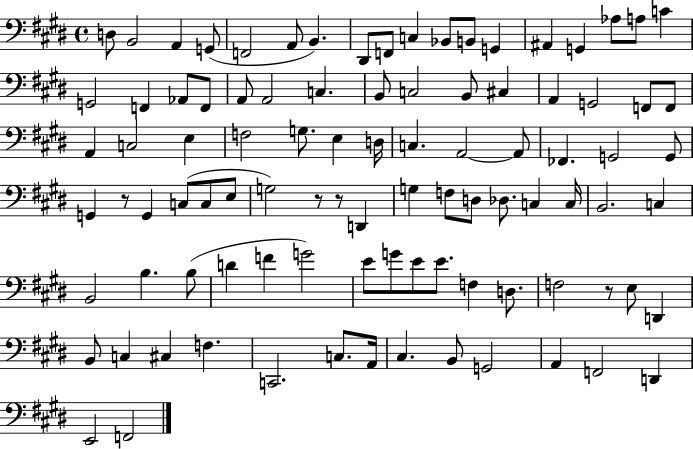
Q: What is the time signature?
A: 4/4